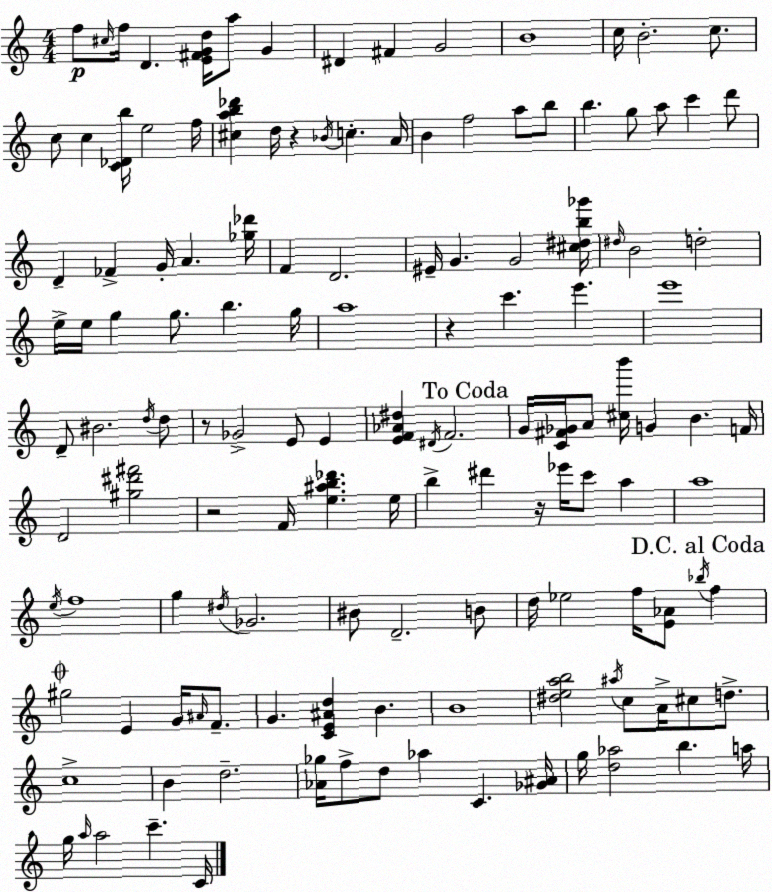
X:1
T:
M:4/4
L:1/8
K:Am
!p!f {^c/2} f/2 D3 [E^FGd]/2 a G2 | ^D2 ^F2 G4 | B8 | c/2 .B6 c3/2 |
c c2 [C_Db]/2 e4 f/2 | [^cab_d']2 =d/2 z2 {/_B/2} .=c3 A/2 | B2 f4 a b | b3 g a c'2 d' |
!tenuto!D2 !accent!_F2 .G/2 A3 [_g_d']/2 | F2 D6 | !tenuto!^E/2 G3 G4 [^c^db_g']/2 | {^d/2} B4 .=d4 |
!accent!e/2 e/2 g2 g3/2 b3 g/2 | a8 | z2 c'3 e'3 | e'8 |
!tenuto!D ^B6 {/d/2} d | z !accent!_G4 E E2 | [EF_A^d]2 {/^D/2} F6 "^To Coda"| G/2 [C^F_G]/2 A [^cb']/2 =G2 B3 =F/2 |
D4 [^g^d'^f']4 | z4 F/2 [e^ab_d']3 e/2 | !accent!b2 ^d'2 z/2 _e'/2 c' a2 | a8 |
{/e/2} f8 | g2 {/^d/2} _G6 | ^B !tenuto!D6 =B | d/2 _e4 f/2 [=E_A] {/_b/2} f2 "^D.C. al Coda"|
!coda!^g4 E2 =G/2 {^A/2} !tenuto!F3/2 | G3 [CE^Ad]2 B3 | B8 | [^deab]4 {/^a/2} c !accent!=A/2 ^c !accent!=d3/2 |
!accent!c8 | B2 !tenuto!d6 | [_A_g]/2 !accent!f d _a2 C3 [_G^A]/2 | g/2 [d_a]4 b3 =a/2 |
g/2 {a/2} a4 !tenuto!c'3 C/2 |]